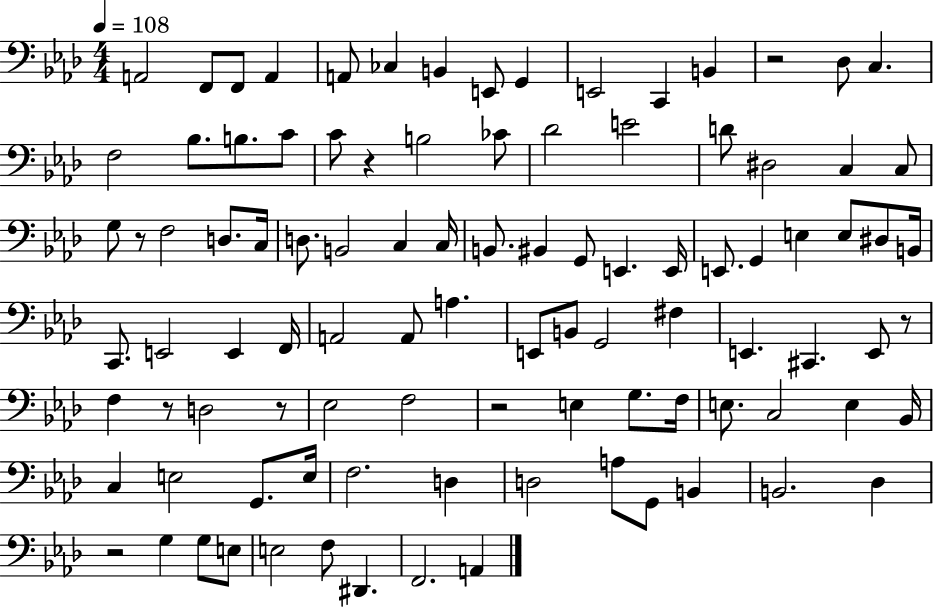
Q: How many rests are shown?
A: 8